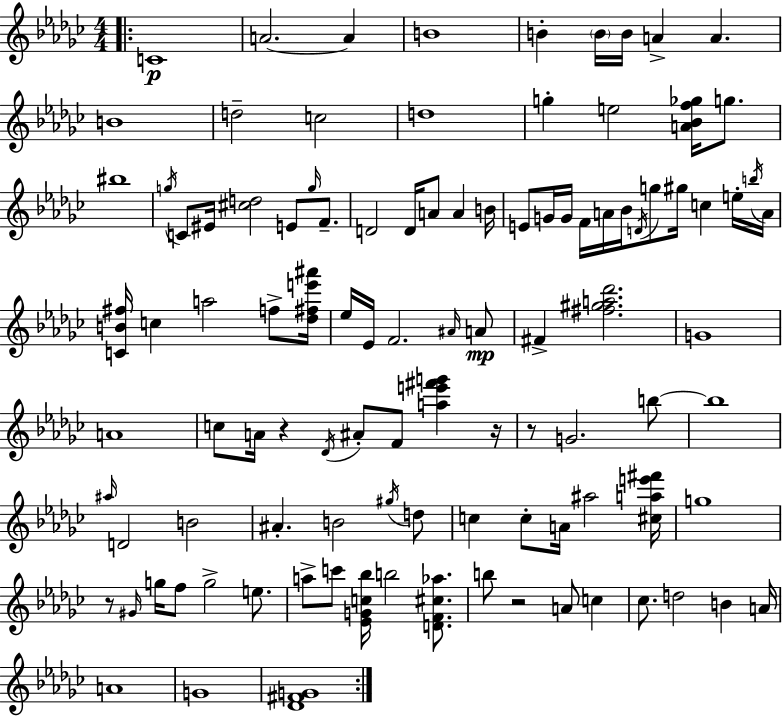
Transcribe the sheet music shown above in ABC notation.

X:1
T:
M:4/4
L:1/8
K:Ebm
|: !p!=C8 | =A6- =A2 | =B8 | .=B2 =B/2 =B/2 !accent!=A2 =A3 |
=B8 | !tenuto!=d4 =c4 | =d8 | .=g2 =e4 [=ABf_g]/2 =g3/2 |
^b8 | {/=g/2} =C ^E/2 [^c=d]4 =E {=g/2} !tenuto!F3/2 | =D4 =D/2 =A =A2 =B/2 | =E =G/2 =G/2 F/2 =A/2 B/2 {/=D/2} =g ^g/2 =c2 .=e/2 {/=b/2} =A/2 |
[=C=B^f]/2 =c2 =a4 !accent!=f [d^f=e'^a']/2 | e/2 E/2 F6 {^A/2} !mp!=A | !accent!^F2 [^f^g=ad']6 | =G8 |
=A8 | =c =A/2 z2 {/D/2} .^A F [=a=e'^f'=g']2 z/2 | z =G6 =b- | =b8 |
{^a/2} =D4 =B4 | .^A3 =B4 {/^g/2} =d | =c2 .=c =A/2 ^a4 [^c=a=e'^f']/2 | =g8 |
z {^G/2} =g/2 f !accent!=g4 =e3/2 | !accent!=a =c' [E=G=cb]/2 =b4 [=DF^c_a]3/2 | =b z4 =A =c2 | c3/2 =d4 =B2 =A/2 |
=A8 | =G8 | [D^F=G]8 :|